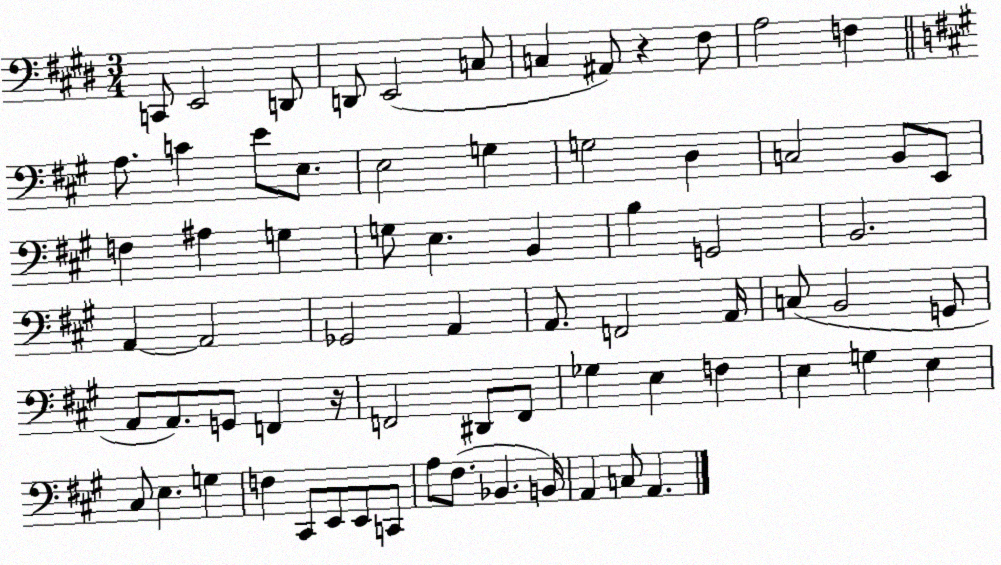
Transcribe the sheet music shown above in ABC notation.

X:1
T:
M:3/4
L:1/8
K:E clef=bass
=C,, E,,4 =D,, | =D,, (E,,4 =C, | =C,2 ^A,,) z2 F, | A,4 =F,2 ||
K:A clef=bass
A,3/2 =C2 E E,3/2 | E,4 =G,2 | =G,4 D,2 | =C,4 B,, E,, |
=F,2 ^A,2 =G,2 | =G, E,3 B,,2 | B,2 =G,,4 | B,,6 |
A,,2- A,,4 | _G,,4 A,,2 | A,,3/2 =F,,4 A,,/2 | (=C, B,,4 =G,, |
A,, A,,3/2) =G,, =F,,2 z/2 | =F,,4 ^D,, =F,, | _G,2 E,2 =F,2 | E,2 =G,2 E,2 |
C, E,3 =G,2 | =F,2 C,, E,, E,, =C,, | A, (F,3/2 _B,,3 =B,,/2) | A,,2 =C, A,,3 |]